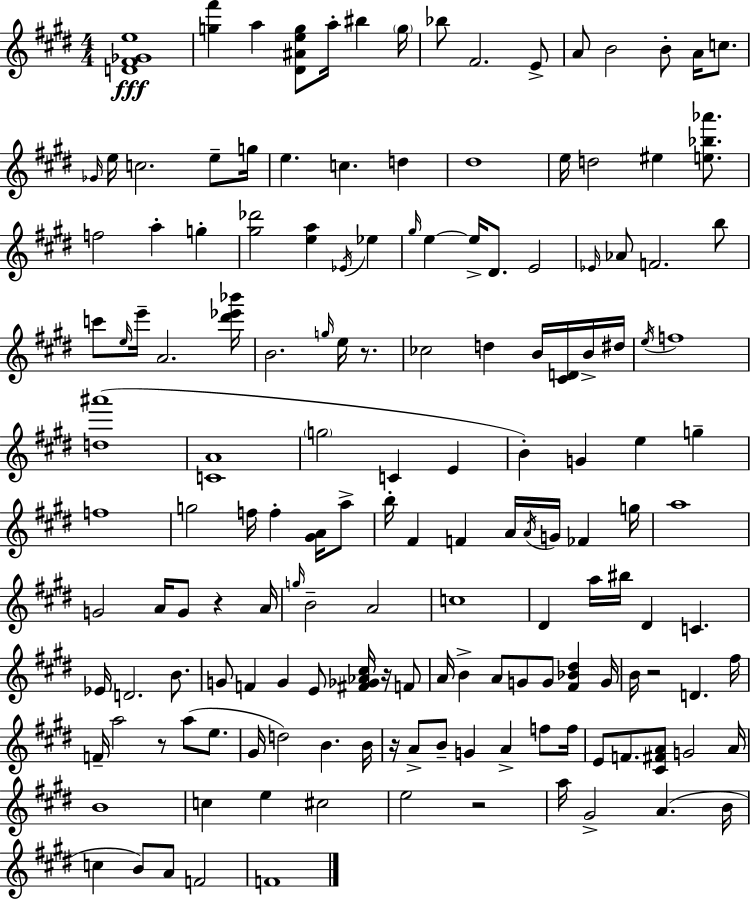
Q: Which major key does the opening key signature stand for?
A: E major